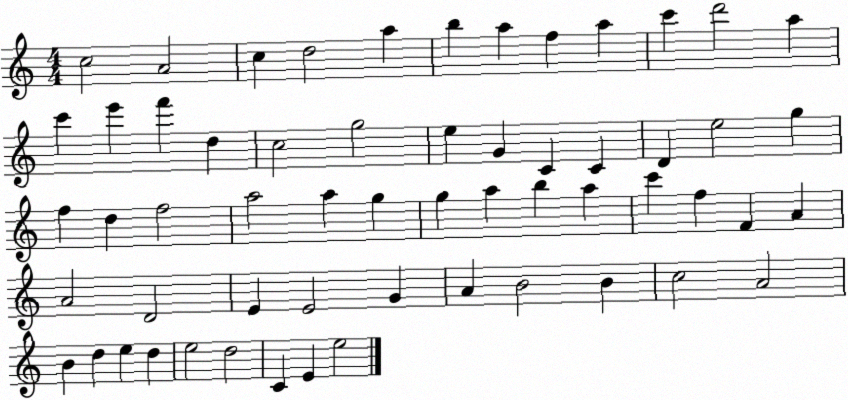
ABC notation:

X:1
T:
M:4/4
L:1/8
K:C
c4 A4 | c2 d4 a2 | b2 a2 f2 a2 | c'2 d'4 a2 |
c'2 e'2 f'2 d2 | c4 g4 | e2 G2 C2 C2 | D2 e4 g2 |
f2 d2 f4 | a4 a2 g2 | g2 a2 b2 a2 | c'2 f2 F2 A2 |
A4 D4 | E2 E4 G2 | A2 B4 B2 | c4 A4 |
B2 d2 e2 d2 | e4 d4 | C2 E2 e4 |]